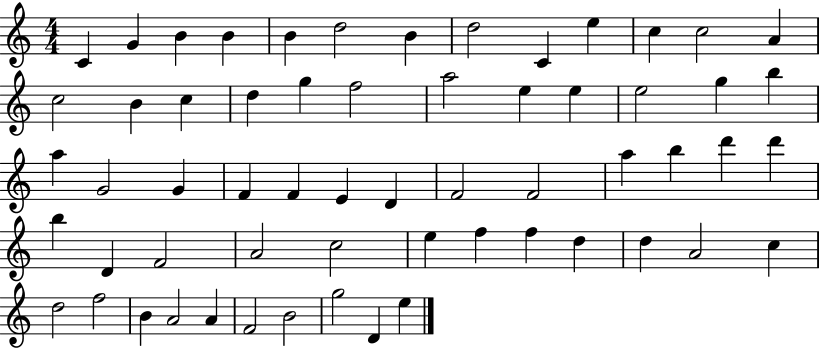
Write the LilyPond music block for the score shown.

{
  \clef treble
  \numericTimeSignature
  \time 4/4
  \key c \major
  c'4 g'4 b'4 b'4 | b'4 d''2 b'4 | d''2 c'4 e''4 | c''4 c''2 a'4 | \break c''2 b'4 c''4 | d''4 g''4 f''2 | a''2 e''4 e''4 | e''2 g''4 b''4 | \break a''4 g'2 g'4 | f'4 f'4 e'4 d'4 | f'2 f'2 | a''4 b''4 d'''4 d'''4 | \break b''4 d'4 f'2 | a'2 c''2 | e''4 f''4 f''4 d''4 | d''4 a'2 c''4 | \break d''2 f''2 | b'4 a'2 a'4 | f'2 b'2 | g''2 d'4 e''4 | \break \bar "|."
}